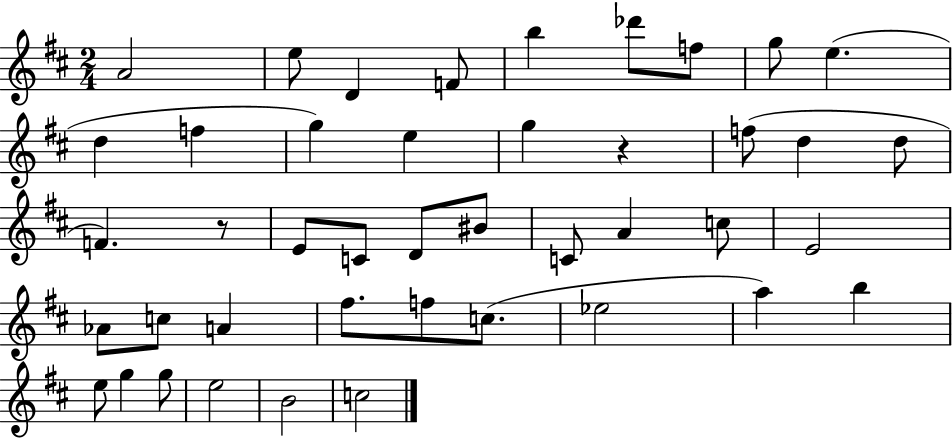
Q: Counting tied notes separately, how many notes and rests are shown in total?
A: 43